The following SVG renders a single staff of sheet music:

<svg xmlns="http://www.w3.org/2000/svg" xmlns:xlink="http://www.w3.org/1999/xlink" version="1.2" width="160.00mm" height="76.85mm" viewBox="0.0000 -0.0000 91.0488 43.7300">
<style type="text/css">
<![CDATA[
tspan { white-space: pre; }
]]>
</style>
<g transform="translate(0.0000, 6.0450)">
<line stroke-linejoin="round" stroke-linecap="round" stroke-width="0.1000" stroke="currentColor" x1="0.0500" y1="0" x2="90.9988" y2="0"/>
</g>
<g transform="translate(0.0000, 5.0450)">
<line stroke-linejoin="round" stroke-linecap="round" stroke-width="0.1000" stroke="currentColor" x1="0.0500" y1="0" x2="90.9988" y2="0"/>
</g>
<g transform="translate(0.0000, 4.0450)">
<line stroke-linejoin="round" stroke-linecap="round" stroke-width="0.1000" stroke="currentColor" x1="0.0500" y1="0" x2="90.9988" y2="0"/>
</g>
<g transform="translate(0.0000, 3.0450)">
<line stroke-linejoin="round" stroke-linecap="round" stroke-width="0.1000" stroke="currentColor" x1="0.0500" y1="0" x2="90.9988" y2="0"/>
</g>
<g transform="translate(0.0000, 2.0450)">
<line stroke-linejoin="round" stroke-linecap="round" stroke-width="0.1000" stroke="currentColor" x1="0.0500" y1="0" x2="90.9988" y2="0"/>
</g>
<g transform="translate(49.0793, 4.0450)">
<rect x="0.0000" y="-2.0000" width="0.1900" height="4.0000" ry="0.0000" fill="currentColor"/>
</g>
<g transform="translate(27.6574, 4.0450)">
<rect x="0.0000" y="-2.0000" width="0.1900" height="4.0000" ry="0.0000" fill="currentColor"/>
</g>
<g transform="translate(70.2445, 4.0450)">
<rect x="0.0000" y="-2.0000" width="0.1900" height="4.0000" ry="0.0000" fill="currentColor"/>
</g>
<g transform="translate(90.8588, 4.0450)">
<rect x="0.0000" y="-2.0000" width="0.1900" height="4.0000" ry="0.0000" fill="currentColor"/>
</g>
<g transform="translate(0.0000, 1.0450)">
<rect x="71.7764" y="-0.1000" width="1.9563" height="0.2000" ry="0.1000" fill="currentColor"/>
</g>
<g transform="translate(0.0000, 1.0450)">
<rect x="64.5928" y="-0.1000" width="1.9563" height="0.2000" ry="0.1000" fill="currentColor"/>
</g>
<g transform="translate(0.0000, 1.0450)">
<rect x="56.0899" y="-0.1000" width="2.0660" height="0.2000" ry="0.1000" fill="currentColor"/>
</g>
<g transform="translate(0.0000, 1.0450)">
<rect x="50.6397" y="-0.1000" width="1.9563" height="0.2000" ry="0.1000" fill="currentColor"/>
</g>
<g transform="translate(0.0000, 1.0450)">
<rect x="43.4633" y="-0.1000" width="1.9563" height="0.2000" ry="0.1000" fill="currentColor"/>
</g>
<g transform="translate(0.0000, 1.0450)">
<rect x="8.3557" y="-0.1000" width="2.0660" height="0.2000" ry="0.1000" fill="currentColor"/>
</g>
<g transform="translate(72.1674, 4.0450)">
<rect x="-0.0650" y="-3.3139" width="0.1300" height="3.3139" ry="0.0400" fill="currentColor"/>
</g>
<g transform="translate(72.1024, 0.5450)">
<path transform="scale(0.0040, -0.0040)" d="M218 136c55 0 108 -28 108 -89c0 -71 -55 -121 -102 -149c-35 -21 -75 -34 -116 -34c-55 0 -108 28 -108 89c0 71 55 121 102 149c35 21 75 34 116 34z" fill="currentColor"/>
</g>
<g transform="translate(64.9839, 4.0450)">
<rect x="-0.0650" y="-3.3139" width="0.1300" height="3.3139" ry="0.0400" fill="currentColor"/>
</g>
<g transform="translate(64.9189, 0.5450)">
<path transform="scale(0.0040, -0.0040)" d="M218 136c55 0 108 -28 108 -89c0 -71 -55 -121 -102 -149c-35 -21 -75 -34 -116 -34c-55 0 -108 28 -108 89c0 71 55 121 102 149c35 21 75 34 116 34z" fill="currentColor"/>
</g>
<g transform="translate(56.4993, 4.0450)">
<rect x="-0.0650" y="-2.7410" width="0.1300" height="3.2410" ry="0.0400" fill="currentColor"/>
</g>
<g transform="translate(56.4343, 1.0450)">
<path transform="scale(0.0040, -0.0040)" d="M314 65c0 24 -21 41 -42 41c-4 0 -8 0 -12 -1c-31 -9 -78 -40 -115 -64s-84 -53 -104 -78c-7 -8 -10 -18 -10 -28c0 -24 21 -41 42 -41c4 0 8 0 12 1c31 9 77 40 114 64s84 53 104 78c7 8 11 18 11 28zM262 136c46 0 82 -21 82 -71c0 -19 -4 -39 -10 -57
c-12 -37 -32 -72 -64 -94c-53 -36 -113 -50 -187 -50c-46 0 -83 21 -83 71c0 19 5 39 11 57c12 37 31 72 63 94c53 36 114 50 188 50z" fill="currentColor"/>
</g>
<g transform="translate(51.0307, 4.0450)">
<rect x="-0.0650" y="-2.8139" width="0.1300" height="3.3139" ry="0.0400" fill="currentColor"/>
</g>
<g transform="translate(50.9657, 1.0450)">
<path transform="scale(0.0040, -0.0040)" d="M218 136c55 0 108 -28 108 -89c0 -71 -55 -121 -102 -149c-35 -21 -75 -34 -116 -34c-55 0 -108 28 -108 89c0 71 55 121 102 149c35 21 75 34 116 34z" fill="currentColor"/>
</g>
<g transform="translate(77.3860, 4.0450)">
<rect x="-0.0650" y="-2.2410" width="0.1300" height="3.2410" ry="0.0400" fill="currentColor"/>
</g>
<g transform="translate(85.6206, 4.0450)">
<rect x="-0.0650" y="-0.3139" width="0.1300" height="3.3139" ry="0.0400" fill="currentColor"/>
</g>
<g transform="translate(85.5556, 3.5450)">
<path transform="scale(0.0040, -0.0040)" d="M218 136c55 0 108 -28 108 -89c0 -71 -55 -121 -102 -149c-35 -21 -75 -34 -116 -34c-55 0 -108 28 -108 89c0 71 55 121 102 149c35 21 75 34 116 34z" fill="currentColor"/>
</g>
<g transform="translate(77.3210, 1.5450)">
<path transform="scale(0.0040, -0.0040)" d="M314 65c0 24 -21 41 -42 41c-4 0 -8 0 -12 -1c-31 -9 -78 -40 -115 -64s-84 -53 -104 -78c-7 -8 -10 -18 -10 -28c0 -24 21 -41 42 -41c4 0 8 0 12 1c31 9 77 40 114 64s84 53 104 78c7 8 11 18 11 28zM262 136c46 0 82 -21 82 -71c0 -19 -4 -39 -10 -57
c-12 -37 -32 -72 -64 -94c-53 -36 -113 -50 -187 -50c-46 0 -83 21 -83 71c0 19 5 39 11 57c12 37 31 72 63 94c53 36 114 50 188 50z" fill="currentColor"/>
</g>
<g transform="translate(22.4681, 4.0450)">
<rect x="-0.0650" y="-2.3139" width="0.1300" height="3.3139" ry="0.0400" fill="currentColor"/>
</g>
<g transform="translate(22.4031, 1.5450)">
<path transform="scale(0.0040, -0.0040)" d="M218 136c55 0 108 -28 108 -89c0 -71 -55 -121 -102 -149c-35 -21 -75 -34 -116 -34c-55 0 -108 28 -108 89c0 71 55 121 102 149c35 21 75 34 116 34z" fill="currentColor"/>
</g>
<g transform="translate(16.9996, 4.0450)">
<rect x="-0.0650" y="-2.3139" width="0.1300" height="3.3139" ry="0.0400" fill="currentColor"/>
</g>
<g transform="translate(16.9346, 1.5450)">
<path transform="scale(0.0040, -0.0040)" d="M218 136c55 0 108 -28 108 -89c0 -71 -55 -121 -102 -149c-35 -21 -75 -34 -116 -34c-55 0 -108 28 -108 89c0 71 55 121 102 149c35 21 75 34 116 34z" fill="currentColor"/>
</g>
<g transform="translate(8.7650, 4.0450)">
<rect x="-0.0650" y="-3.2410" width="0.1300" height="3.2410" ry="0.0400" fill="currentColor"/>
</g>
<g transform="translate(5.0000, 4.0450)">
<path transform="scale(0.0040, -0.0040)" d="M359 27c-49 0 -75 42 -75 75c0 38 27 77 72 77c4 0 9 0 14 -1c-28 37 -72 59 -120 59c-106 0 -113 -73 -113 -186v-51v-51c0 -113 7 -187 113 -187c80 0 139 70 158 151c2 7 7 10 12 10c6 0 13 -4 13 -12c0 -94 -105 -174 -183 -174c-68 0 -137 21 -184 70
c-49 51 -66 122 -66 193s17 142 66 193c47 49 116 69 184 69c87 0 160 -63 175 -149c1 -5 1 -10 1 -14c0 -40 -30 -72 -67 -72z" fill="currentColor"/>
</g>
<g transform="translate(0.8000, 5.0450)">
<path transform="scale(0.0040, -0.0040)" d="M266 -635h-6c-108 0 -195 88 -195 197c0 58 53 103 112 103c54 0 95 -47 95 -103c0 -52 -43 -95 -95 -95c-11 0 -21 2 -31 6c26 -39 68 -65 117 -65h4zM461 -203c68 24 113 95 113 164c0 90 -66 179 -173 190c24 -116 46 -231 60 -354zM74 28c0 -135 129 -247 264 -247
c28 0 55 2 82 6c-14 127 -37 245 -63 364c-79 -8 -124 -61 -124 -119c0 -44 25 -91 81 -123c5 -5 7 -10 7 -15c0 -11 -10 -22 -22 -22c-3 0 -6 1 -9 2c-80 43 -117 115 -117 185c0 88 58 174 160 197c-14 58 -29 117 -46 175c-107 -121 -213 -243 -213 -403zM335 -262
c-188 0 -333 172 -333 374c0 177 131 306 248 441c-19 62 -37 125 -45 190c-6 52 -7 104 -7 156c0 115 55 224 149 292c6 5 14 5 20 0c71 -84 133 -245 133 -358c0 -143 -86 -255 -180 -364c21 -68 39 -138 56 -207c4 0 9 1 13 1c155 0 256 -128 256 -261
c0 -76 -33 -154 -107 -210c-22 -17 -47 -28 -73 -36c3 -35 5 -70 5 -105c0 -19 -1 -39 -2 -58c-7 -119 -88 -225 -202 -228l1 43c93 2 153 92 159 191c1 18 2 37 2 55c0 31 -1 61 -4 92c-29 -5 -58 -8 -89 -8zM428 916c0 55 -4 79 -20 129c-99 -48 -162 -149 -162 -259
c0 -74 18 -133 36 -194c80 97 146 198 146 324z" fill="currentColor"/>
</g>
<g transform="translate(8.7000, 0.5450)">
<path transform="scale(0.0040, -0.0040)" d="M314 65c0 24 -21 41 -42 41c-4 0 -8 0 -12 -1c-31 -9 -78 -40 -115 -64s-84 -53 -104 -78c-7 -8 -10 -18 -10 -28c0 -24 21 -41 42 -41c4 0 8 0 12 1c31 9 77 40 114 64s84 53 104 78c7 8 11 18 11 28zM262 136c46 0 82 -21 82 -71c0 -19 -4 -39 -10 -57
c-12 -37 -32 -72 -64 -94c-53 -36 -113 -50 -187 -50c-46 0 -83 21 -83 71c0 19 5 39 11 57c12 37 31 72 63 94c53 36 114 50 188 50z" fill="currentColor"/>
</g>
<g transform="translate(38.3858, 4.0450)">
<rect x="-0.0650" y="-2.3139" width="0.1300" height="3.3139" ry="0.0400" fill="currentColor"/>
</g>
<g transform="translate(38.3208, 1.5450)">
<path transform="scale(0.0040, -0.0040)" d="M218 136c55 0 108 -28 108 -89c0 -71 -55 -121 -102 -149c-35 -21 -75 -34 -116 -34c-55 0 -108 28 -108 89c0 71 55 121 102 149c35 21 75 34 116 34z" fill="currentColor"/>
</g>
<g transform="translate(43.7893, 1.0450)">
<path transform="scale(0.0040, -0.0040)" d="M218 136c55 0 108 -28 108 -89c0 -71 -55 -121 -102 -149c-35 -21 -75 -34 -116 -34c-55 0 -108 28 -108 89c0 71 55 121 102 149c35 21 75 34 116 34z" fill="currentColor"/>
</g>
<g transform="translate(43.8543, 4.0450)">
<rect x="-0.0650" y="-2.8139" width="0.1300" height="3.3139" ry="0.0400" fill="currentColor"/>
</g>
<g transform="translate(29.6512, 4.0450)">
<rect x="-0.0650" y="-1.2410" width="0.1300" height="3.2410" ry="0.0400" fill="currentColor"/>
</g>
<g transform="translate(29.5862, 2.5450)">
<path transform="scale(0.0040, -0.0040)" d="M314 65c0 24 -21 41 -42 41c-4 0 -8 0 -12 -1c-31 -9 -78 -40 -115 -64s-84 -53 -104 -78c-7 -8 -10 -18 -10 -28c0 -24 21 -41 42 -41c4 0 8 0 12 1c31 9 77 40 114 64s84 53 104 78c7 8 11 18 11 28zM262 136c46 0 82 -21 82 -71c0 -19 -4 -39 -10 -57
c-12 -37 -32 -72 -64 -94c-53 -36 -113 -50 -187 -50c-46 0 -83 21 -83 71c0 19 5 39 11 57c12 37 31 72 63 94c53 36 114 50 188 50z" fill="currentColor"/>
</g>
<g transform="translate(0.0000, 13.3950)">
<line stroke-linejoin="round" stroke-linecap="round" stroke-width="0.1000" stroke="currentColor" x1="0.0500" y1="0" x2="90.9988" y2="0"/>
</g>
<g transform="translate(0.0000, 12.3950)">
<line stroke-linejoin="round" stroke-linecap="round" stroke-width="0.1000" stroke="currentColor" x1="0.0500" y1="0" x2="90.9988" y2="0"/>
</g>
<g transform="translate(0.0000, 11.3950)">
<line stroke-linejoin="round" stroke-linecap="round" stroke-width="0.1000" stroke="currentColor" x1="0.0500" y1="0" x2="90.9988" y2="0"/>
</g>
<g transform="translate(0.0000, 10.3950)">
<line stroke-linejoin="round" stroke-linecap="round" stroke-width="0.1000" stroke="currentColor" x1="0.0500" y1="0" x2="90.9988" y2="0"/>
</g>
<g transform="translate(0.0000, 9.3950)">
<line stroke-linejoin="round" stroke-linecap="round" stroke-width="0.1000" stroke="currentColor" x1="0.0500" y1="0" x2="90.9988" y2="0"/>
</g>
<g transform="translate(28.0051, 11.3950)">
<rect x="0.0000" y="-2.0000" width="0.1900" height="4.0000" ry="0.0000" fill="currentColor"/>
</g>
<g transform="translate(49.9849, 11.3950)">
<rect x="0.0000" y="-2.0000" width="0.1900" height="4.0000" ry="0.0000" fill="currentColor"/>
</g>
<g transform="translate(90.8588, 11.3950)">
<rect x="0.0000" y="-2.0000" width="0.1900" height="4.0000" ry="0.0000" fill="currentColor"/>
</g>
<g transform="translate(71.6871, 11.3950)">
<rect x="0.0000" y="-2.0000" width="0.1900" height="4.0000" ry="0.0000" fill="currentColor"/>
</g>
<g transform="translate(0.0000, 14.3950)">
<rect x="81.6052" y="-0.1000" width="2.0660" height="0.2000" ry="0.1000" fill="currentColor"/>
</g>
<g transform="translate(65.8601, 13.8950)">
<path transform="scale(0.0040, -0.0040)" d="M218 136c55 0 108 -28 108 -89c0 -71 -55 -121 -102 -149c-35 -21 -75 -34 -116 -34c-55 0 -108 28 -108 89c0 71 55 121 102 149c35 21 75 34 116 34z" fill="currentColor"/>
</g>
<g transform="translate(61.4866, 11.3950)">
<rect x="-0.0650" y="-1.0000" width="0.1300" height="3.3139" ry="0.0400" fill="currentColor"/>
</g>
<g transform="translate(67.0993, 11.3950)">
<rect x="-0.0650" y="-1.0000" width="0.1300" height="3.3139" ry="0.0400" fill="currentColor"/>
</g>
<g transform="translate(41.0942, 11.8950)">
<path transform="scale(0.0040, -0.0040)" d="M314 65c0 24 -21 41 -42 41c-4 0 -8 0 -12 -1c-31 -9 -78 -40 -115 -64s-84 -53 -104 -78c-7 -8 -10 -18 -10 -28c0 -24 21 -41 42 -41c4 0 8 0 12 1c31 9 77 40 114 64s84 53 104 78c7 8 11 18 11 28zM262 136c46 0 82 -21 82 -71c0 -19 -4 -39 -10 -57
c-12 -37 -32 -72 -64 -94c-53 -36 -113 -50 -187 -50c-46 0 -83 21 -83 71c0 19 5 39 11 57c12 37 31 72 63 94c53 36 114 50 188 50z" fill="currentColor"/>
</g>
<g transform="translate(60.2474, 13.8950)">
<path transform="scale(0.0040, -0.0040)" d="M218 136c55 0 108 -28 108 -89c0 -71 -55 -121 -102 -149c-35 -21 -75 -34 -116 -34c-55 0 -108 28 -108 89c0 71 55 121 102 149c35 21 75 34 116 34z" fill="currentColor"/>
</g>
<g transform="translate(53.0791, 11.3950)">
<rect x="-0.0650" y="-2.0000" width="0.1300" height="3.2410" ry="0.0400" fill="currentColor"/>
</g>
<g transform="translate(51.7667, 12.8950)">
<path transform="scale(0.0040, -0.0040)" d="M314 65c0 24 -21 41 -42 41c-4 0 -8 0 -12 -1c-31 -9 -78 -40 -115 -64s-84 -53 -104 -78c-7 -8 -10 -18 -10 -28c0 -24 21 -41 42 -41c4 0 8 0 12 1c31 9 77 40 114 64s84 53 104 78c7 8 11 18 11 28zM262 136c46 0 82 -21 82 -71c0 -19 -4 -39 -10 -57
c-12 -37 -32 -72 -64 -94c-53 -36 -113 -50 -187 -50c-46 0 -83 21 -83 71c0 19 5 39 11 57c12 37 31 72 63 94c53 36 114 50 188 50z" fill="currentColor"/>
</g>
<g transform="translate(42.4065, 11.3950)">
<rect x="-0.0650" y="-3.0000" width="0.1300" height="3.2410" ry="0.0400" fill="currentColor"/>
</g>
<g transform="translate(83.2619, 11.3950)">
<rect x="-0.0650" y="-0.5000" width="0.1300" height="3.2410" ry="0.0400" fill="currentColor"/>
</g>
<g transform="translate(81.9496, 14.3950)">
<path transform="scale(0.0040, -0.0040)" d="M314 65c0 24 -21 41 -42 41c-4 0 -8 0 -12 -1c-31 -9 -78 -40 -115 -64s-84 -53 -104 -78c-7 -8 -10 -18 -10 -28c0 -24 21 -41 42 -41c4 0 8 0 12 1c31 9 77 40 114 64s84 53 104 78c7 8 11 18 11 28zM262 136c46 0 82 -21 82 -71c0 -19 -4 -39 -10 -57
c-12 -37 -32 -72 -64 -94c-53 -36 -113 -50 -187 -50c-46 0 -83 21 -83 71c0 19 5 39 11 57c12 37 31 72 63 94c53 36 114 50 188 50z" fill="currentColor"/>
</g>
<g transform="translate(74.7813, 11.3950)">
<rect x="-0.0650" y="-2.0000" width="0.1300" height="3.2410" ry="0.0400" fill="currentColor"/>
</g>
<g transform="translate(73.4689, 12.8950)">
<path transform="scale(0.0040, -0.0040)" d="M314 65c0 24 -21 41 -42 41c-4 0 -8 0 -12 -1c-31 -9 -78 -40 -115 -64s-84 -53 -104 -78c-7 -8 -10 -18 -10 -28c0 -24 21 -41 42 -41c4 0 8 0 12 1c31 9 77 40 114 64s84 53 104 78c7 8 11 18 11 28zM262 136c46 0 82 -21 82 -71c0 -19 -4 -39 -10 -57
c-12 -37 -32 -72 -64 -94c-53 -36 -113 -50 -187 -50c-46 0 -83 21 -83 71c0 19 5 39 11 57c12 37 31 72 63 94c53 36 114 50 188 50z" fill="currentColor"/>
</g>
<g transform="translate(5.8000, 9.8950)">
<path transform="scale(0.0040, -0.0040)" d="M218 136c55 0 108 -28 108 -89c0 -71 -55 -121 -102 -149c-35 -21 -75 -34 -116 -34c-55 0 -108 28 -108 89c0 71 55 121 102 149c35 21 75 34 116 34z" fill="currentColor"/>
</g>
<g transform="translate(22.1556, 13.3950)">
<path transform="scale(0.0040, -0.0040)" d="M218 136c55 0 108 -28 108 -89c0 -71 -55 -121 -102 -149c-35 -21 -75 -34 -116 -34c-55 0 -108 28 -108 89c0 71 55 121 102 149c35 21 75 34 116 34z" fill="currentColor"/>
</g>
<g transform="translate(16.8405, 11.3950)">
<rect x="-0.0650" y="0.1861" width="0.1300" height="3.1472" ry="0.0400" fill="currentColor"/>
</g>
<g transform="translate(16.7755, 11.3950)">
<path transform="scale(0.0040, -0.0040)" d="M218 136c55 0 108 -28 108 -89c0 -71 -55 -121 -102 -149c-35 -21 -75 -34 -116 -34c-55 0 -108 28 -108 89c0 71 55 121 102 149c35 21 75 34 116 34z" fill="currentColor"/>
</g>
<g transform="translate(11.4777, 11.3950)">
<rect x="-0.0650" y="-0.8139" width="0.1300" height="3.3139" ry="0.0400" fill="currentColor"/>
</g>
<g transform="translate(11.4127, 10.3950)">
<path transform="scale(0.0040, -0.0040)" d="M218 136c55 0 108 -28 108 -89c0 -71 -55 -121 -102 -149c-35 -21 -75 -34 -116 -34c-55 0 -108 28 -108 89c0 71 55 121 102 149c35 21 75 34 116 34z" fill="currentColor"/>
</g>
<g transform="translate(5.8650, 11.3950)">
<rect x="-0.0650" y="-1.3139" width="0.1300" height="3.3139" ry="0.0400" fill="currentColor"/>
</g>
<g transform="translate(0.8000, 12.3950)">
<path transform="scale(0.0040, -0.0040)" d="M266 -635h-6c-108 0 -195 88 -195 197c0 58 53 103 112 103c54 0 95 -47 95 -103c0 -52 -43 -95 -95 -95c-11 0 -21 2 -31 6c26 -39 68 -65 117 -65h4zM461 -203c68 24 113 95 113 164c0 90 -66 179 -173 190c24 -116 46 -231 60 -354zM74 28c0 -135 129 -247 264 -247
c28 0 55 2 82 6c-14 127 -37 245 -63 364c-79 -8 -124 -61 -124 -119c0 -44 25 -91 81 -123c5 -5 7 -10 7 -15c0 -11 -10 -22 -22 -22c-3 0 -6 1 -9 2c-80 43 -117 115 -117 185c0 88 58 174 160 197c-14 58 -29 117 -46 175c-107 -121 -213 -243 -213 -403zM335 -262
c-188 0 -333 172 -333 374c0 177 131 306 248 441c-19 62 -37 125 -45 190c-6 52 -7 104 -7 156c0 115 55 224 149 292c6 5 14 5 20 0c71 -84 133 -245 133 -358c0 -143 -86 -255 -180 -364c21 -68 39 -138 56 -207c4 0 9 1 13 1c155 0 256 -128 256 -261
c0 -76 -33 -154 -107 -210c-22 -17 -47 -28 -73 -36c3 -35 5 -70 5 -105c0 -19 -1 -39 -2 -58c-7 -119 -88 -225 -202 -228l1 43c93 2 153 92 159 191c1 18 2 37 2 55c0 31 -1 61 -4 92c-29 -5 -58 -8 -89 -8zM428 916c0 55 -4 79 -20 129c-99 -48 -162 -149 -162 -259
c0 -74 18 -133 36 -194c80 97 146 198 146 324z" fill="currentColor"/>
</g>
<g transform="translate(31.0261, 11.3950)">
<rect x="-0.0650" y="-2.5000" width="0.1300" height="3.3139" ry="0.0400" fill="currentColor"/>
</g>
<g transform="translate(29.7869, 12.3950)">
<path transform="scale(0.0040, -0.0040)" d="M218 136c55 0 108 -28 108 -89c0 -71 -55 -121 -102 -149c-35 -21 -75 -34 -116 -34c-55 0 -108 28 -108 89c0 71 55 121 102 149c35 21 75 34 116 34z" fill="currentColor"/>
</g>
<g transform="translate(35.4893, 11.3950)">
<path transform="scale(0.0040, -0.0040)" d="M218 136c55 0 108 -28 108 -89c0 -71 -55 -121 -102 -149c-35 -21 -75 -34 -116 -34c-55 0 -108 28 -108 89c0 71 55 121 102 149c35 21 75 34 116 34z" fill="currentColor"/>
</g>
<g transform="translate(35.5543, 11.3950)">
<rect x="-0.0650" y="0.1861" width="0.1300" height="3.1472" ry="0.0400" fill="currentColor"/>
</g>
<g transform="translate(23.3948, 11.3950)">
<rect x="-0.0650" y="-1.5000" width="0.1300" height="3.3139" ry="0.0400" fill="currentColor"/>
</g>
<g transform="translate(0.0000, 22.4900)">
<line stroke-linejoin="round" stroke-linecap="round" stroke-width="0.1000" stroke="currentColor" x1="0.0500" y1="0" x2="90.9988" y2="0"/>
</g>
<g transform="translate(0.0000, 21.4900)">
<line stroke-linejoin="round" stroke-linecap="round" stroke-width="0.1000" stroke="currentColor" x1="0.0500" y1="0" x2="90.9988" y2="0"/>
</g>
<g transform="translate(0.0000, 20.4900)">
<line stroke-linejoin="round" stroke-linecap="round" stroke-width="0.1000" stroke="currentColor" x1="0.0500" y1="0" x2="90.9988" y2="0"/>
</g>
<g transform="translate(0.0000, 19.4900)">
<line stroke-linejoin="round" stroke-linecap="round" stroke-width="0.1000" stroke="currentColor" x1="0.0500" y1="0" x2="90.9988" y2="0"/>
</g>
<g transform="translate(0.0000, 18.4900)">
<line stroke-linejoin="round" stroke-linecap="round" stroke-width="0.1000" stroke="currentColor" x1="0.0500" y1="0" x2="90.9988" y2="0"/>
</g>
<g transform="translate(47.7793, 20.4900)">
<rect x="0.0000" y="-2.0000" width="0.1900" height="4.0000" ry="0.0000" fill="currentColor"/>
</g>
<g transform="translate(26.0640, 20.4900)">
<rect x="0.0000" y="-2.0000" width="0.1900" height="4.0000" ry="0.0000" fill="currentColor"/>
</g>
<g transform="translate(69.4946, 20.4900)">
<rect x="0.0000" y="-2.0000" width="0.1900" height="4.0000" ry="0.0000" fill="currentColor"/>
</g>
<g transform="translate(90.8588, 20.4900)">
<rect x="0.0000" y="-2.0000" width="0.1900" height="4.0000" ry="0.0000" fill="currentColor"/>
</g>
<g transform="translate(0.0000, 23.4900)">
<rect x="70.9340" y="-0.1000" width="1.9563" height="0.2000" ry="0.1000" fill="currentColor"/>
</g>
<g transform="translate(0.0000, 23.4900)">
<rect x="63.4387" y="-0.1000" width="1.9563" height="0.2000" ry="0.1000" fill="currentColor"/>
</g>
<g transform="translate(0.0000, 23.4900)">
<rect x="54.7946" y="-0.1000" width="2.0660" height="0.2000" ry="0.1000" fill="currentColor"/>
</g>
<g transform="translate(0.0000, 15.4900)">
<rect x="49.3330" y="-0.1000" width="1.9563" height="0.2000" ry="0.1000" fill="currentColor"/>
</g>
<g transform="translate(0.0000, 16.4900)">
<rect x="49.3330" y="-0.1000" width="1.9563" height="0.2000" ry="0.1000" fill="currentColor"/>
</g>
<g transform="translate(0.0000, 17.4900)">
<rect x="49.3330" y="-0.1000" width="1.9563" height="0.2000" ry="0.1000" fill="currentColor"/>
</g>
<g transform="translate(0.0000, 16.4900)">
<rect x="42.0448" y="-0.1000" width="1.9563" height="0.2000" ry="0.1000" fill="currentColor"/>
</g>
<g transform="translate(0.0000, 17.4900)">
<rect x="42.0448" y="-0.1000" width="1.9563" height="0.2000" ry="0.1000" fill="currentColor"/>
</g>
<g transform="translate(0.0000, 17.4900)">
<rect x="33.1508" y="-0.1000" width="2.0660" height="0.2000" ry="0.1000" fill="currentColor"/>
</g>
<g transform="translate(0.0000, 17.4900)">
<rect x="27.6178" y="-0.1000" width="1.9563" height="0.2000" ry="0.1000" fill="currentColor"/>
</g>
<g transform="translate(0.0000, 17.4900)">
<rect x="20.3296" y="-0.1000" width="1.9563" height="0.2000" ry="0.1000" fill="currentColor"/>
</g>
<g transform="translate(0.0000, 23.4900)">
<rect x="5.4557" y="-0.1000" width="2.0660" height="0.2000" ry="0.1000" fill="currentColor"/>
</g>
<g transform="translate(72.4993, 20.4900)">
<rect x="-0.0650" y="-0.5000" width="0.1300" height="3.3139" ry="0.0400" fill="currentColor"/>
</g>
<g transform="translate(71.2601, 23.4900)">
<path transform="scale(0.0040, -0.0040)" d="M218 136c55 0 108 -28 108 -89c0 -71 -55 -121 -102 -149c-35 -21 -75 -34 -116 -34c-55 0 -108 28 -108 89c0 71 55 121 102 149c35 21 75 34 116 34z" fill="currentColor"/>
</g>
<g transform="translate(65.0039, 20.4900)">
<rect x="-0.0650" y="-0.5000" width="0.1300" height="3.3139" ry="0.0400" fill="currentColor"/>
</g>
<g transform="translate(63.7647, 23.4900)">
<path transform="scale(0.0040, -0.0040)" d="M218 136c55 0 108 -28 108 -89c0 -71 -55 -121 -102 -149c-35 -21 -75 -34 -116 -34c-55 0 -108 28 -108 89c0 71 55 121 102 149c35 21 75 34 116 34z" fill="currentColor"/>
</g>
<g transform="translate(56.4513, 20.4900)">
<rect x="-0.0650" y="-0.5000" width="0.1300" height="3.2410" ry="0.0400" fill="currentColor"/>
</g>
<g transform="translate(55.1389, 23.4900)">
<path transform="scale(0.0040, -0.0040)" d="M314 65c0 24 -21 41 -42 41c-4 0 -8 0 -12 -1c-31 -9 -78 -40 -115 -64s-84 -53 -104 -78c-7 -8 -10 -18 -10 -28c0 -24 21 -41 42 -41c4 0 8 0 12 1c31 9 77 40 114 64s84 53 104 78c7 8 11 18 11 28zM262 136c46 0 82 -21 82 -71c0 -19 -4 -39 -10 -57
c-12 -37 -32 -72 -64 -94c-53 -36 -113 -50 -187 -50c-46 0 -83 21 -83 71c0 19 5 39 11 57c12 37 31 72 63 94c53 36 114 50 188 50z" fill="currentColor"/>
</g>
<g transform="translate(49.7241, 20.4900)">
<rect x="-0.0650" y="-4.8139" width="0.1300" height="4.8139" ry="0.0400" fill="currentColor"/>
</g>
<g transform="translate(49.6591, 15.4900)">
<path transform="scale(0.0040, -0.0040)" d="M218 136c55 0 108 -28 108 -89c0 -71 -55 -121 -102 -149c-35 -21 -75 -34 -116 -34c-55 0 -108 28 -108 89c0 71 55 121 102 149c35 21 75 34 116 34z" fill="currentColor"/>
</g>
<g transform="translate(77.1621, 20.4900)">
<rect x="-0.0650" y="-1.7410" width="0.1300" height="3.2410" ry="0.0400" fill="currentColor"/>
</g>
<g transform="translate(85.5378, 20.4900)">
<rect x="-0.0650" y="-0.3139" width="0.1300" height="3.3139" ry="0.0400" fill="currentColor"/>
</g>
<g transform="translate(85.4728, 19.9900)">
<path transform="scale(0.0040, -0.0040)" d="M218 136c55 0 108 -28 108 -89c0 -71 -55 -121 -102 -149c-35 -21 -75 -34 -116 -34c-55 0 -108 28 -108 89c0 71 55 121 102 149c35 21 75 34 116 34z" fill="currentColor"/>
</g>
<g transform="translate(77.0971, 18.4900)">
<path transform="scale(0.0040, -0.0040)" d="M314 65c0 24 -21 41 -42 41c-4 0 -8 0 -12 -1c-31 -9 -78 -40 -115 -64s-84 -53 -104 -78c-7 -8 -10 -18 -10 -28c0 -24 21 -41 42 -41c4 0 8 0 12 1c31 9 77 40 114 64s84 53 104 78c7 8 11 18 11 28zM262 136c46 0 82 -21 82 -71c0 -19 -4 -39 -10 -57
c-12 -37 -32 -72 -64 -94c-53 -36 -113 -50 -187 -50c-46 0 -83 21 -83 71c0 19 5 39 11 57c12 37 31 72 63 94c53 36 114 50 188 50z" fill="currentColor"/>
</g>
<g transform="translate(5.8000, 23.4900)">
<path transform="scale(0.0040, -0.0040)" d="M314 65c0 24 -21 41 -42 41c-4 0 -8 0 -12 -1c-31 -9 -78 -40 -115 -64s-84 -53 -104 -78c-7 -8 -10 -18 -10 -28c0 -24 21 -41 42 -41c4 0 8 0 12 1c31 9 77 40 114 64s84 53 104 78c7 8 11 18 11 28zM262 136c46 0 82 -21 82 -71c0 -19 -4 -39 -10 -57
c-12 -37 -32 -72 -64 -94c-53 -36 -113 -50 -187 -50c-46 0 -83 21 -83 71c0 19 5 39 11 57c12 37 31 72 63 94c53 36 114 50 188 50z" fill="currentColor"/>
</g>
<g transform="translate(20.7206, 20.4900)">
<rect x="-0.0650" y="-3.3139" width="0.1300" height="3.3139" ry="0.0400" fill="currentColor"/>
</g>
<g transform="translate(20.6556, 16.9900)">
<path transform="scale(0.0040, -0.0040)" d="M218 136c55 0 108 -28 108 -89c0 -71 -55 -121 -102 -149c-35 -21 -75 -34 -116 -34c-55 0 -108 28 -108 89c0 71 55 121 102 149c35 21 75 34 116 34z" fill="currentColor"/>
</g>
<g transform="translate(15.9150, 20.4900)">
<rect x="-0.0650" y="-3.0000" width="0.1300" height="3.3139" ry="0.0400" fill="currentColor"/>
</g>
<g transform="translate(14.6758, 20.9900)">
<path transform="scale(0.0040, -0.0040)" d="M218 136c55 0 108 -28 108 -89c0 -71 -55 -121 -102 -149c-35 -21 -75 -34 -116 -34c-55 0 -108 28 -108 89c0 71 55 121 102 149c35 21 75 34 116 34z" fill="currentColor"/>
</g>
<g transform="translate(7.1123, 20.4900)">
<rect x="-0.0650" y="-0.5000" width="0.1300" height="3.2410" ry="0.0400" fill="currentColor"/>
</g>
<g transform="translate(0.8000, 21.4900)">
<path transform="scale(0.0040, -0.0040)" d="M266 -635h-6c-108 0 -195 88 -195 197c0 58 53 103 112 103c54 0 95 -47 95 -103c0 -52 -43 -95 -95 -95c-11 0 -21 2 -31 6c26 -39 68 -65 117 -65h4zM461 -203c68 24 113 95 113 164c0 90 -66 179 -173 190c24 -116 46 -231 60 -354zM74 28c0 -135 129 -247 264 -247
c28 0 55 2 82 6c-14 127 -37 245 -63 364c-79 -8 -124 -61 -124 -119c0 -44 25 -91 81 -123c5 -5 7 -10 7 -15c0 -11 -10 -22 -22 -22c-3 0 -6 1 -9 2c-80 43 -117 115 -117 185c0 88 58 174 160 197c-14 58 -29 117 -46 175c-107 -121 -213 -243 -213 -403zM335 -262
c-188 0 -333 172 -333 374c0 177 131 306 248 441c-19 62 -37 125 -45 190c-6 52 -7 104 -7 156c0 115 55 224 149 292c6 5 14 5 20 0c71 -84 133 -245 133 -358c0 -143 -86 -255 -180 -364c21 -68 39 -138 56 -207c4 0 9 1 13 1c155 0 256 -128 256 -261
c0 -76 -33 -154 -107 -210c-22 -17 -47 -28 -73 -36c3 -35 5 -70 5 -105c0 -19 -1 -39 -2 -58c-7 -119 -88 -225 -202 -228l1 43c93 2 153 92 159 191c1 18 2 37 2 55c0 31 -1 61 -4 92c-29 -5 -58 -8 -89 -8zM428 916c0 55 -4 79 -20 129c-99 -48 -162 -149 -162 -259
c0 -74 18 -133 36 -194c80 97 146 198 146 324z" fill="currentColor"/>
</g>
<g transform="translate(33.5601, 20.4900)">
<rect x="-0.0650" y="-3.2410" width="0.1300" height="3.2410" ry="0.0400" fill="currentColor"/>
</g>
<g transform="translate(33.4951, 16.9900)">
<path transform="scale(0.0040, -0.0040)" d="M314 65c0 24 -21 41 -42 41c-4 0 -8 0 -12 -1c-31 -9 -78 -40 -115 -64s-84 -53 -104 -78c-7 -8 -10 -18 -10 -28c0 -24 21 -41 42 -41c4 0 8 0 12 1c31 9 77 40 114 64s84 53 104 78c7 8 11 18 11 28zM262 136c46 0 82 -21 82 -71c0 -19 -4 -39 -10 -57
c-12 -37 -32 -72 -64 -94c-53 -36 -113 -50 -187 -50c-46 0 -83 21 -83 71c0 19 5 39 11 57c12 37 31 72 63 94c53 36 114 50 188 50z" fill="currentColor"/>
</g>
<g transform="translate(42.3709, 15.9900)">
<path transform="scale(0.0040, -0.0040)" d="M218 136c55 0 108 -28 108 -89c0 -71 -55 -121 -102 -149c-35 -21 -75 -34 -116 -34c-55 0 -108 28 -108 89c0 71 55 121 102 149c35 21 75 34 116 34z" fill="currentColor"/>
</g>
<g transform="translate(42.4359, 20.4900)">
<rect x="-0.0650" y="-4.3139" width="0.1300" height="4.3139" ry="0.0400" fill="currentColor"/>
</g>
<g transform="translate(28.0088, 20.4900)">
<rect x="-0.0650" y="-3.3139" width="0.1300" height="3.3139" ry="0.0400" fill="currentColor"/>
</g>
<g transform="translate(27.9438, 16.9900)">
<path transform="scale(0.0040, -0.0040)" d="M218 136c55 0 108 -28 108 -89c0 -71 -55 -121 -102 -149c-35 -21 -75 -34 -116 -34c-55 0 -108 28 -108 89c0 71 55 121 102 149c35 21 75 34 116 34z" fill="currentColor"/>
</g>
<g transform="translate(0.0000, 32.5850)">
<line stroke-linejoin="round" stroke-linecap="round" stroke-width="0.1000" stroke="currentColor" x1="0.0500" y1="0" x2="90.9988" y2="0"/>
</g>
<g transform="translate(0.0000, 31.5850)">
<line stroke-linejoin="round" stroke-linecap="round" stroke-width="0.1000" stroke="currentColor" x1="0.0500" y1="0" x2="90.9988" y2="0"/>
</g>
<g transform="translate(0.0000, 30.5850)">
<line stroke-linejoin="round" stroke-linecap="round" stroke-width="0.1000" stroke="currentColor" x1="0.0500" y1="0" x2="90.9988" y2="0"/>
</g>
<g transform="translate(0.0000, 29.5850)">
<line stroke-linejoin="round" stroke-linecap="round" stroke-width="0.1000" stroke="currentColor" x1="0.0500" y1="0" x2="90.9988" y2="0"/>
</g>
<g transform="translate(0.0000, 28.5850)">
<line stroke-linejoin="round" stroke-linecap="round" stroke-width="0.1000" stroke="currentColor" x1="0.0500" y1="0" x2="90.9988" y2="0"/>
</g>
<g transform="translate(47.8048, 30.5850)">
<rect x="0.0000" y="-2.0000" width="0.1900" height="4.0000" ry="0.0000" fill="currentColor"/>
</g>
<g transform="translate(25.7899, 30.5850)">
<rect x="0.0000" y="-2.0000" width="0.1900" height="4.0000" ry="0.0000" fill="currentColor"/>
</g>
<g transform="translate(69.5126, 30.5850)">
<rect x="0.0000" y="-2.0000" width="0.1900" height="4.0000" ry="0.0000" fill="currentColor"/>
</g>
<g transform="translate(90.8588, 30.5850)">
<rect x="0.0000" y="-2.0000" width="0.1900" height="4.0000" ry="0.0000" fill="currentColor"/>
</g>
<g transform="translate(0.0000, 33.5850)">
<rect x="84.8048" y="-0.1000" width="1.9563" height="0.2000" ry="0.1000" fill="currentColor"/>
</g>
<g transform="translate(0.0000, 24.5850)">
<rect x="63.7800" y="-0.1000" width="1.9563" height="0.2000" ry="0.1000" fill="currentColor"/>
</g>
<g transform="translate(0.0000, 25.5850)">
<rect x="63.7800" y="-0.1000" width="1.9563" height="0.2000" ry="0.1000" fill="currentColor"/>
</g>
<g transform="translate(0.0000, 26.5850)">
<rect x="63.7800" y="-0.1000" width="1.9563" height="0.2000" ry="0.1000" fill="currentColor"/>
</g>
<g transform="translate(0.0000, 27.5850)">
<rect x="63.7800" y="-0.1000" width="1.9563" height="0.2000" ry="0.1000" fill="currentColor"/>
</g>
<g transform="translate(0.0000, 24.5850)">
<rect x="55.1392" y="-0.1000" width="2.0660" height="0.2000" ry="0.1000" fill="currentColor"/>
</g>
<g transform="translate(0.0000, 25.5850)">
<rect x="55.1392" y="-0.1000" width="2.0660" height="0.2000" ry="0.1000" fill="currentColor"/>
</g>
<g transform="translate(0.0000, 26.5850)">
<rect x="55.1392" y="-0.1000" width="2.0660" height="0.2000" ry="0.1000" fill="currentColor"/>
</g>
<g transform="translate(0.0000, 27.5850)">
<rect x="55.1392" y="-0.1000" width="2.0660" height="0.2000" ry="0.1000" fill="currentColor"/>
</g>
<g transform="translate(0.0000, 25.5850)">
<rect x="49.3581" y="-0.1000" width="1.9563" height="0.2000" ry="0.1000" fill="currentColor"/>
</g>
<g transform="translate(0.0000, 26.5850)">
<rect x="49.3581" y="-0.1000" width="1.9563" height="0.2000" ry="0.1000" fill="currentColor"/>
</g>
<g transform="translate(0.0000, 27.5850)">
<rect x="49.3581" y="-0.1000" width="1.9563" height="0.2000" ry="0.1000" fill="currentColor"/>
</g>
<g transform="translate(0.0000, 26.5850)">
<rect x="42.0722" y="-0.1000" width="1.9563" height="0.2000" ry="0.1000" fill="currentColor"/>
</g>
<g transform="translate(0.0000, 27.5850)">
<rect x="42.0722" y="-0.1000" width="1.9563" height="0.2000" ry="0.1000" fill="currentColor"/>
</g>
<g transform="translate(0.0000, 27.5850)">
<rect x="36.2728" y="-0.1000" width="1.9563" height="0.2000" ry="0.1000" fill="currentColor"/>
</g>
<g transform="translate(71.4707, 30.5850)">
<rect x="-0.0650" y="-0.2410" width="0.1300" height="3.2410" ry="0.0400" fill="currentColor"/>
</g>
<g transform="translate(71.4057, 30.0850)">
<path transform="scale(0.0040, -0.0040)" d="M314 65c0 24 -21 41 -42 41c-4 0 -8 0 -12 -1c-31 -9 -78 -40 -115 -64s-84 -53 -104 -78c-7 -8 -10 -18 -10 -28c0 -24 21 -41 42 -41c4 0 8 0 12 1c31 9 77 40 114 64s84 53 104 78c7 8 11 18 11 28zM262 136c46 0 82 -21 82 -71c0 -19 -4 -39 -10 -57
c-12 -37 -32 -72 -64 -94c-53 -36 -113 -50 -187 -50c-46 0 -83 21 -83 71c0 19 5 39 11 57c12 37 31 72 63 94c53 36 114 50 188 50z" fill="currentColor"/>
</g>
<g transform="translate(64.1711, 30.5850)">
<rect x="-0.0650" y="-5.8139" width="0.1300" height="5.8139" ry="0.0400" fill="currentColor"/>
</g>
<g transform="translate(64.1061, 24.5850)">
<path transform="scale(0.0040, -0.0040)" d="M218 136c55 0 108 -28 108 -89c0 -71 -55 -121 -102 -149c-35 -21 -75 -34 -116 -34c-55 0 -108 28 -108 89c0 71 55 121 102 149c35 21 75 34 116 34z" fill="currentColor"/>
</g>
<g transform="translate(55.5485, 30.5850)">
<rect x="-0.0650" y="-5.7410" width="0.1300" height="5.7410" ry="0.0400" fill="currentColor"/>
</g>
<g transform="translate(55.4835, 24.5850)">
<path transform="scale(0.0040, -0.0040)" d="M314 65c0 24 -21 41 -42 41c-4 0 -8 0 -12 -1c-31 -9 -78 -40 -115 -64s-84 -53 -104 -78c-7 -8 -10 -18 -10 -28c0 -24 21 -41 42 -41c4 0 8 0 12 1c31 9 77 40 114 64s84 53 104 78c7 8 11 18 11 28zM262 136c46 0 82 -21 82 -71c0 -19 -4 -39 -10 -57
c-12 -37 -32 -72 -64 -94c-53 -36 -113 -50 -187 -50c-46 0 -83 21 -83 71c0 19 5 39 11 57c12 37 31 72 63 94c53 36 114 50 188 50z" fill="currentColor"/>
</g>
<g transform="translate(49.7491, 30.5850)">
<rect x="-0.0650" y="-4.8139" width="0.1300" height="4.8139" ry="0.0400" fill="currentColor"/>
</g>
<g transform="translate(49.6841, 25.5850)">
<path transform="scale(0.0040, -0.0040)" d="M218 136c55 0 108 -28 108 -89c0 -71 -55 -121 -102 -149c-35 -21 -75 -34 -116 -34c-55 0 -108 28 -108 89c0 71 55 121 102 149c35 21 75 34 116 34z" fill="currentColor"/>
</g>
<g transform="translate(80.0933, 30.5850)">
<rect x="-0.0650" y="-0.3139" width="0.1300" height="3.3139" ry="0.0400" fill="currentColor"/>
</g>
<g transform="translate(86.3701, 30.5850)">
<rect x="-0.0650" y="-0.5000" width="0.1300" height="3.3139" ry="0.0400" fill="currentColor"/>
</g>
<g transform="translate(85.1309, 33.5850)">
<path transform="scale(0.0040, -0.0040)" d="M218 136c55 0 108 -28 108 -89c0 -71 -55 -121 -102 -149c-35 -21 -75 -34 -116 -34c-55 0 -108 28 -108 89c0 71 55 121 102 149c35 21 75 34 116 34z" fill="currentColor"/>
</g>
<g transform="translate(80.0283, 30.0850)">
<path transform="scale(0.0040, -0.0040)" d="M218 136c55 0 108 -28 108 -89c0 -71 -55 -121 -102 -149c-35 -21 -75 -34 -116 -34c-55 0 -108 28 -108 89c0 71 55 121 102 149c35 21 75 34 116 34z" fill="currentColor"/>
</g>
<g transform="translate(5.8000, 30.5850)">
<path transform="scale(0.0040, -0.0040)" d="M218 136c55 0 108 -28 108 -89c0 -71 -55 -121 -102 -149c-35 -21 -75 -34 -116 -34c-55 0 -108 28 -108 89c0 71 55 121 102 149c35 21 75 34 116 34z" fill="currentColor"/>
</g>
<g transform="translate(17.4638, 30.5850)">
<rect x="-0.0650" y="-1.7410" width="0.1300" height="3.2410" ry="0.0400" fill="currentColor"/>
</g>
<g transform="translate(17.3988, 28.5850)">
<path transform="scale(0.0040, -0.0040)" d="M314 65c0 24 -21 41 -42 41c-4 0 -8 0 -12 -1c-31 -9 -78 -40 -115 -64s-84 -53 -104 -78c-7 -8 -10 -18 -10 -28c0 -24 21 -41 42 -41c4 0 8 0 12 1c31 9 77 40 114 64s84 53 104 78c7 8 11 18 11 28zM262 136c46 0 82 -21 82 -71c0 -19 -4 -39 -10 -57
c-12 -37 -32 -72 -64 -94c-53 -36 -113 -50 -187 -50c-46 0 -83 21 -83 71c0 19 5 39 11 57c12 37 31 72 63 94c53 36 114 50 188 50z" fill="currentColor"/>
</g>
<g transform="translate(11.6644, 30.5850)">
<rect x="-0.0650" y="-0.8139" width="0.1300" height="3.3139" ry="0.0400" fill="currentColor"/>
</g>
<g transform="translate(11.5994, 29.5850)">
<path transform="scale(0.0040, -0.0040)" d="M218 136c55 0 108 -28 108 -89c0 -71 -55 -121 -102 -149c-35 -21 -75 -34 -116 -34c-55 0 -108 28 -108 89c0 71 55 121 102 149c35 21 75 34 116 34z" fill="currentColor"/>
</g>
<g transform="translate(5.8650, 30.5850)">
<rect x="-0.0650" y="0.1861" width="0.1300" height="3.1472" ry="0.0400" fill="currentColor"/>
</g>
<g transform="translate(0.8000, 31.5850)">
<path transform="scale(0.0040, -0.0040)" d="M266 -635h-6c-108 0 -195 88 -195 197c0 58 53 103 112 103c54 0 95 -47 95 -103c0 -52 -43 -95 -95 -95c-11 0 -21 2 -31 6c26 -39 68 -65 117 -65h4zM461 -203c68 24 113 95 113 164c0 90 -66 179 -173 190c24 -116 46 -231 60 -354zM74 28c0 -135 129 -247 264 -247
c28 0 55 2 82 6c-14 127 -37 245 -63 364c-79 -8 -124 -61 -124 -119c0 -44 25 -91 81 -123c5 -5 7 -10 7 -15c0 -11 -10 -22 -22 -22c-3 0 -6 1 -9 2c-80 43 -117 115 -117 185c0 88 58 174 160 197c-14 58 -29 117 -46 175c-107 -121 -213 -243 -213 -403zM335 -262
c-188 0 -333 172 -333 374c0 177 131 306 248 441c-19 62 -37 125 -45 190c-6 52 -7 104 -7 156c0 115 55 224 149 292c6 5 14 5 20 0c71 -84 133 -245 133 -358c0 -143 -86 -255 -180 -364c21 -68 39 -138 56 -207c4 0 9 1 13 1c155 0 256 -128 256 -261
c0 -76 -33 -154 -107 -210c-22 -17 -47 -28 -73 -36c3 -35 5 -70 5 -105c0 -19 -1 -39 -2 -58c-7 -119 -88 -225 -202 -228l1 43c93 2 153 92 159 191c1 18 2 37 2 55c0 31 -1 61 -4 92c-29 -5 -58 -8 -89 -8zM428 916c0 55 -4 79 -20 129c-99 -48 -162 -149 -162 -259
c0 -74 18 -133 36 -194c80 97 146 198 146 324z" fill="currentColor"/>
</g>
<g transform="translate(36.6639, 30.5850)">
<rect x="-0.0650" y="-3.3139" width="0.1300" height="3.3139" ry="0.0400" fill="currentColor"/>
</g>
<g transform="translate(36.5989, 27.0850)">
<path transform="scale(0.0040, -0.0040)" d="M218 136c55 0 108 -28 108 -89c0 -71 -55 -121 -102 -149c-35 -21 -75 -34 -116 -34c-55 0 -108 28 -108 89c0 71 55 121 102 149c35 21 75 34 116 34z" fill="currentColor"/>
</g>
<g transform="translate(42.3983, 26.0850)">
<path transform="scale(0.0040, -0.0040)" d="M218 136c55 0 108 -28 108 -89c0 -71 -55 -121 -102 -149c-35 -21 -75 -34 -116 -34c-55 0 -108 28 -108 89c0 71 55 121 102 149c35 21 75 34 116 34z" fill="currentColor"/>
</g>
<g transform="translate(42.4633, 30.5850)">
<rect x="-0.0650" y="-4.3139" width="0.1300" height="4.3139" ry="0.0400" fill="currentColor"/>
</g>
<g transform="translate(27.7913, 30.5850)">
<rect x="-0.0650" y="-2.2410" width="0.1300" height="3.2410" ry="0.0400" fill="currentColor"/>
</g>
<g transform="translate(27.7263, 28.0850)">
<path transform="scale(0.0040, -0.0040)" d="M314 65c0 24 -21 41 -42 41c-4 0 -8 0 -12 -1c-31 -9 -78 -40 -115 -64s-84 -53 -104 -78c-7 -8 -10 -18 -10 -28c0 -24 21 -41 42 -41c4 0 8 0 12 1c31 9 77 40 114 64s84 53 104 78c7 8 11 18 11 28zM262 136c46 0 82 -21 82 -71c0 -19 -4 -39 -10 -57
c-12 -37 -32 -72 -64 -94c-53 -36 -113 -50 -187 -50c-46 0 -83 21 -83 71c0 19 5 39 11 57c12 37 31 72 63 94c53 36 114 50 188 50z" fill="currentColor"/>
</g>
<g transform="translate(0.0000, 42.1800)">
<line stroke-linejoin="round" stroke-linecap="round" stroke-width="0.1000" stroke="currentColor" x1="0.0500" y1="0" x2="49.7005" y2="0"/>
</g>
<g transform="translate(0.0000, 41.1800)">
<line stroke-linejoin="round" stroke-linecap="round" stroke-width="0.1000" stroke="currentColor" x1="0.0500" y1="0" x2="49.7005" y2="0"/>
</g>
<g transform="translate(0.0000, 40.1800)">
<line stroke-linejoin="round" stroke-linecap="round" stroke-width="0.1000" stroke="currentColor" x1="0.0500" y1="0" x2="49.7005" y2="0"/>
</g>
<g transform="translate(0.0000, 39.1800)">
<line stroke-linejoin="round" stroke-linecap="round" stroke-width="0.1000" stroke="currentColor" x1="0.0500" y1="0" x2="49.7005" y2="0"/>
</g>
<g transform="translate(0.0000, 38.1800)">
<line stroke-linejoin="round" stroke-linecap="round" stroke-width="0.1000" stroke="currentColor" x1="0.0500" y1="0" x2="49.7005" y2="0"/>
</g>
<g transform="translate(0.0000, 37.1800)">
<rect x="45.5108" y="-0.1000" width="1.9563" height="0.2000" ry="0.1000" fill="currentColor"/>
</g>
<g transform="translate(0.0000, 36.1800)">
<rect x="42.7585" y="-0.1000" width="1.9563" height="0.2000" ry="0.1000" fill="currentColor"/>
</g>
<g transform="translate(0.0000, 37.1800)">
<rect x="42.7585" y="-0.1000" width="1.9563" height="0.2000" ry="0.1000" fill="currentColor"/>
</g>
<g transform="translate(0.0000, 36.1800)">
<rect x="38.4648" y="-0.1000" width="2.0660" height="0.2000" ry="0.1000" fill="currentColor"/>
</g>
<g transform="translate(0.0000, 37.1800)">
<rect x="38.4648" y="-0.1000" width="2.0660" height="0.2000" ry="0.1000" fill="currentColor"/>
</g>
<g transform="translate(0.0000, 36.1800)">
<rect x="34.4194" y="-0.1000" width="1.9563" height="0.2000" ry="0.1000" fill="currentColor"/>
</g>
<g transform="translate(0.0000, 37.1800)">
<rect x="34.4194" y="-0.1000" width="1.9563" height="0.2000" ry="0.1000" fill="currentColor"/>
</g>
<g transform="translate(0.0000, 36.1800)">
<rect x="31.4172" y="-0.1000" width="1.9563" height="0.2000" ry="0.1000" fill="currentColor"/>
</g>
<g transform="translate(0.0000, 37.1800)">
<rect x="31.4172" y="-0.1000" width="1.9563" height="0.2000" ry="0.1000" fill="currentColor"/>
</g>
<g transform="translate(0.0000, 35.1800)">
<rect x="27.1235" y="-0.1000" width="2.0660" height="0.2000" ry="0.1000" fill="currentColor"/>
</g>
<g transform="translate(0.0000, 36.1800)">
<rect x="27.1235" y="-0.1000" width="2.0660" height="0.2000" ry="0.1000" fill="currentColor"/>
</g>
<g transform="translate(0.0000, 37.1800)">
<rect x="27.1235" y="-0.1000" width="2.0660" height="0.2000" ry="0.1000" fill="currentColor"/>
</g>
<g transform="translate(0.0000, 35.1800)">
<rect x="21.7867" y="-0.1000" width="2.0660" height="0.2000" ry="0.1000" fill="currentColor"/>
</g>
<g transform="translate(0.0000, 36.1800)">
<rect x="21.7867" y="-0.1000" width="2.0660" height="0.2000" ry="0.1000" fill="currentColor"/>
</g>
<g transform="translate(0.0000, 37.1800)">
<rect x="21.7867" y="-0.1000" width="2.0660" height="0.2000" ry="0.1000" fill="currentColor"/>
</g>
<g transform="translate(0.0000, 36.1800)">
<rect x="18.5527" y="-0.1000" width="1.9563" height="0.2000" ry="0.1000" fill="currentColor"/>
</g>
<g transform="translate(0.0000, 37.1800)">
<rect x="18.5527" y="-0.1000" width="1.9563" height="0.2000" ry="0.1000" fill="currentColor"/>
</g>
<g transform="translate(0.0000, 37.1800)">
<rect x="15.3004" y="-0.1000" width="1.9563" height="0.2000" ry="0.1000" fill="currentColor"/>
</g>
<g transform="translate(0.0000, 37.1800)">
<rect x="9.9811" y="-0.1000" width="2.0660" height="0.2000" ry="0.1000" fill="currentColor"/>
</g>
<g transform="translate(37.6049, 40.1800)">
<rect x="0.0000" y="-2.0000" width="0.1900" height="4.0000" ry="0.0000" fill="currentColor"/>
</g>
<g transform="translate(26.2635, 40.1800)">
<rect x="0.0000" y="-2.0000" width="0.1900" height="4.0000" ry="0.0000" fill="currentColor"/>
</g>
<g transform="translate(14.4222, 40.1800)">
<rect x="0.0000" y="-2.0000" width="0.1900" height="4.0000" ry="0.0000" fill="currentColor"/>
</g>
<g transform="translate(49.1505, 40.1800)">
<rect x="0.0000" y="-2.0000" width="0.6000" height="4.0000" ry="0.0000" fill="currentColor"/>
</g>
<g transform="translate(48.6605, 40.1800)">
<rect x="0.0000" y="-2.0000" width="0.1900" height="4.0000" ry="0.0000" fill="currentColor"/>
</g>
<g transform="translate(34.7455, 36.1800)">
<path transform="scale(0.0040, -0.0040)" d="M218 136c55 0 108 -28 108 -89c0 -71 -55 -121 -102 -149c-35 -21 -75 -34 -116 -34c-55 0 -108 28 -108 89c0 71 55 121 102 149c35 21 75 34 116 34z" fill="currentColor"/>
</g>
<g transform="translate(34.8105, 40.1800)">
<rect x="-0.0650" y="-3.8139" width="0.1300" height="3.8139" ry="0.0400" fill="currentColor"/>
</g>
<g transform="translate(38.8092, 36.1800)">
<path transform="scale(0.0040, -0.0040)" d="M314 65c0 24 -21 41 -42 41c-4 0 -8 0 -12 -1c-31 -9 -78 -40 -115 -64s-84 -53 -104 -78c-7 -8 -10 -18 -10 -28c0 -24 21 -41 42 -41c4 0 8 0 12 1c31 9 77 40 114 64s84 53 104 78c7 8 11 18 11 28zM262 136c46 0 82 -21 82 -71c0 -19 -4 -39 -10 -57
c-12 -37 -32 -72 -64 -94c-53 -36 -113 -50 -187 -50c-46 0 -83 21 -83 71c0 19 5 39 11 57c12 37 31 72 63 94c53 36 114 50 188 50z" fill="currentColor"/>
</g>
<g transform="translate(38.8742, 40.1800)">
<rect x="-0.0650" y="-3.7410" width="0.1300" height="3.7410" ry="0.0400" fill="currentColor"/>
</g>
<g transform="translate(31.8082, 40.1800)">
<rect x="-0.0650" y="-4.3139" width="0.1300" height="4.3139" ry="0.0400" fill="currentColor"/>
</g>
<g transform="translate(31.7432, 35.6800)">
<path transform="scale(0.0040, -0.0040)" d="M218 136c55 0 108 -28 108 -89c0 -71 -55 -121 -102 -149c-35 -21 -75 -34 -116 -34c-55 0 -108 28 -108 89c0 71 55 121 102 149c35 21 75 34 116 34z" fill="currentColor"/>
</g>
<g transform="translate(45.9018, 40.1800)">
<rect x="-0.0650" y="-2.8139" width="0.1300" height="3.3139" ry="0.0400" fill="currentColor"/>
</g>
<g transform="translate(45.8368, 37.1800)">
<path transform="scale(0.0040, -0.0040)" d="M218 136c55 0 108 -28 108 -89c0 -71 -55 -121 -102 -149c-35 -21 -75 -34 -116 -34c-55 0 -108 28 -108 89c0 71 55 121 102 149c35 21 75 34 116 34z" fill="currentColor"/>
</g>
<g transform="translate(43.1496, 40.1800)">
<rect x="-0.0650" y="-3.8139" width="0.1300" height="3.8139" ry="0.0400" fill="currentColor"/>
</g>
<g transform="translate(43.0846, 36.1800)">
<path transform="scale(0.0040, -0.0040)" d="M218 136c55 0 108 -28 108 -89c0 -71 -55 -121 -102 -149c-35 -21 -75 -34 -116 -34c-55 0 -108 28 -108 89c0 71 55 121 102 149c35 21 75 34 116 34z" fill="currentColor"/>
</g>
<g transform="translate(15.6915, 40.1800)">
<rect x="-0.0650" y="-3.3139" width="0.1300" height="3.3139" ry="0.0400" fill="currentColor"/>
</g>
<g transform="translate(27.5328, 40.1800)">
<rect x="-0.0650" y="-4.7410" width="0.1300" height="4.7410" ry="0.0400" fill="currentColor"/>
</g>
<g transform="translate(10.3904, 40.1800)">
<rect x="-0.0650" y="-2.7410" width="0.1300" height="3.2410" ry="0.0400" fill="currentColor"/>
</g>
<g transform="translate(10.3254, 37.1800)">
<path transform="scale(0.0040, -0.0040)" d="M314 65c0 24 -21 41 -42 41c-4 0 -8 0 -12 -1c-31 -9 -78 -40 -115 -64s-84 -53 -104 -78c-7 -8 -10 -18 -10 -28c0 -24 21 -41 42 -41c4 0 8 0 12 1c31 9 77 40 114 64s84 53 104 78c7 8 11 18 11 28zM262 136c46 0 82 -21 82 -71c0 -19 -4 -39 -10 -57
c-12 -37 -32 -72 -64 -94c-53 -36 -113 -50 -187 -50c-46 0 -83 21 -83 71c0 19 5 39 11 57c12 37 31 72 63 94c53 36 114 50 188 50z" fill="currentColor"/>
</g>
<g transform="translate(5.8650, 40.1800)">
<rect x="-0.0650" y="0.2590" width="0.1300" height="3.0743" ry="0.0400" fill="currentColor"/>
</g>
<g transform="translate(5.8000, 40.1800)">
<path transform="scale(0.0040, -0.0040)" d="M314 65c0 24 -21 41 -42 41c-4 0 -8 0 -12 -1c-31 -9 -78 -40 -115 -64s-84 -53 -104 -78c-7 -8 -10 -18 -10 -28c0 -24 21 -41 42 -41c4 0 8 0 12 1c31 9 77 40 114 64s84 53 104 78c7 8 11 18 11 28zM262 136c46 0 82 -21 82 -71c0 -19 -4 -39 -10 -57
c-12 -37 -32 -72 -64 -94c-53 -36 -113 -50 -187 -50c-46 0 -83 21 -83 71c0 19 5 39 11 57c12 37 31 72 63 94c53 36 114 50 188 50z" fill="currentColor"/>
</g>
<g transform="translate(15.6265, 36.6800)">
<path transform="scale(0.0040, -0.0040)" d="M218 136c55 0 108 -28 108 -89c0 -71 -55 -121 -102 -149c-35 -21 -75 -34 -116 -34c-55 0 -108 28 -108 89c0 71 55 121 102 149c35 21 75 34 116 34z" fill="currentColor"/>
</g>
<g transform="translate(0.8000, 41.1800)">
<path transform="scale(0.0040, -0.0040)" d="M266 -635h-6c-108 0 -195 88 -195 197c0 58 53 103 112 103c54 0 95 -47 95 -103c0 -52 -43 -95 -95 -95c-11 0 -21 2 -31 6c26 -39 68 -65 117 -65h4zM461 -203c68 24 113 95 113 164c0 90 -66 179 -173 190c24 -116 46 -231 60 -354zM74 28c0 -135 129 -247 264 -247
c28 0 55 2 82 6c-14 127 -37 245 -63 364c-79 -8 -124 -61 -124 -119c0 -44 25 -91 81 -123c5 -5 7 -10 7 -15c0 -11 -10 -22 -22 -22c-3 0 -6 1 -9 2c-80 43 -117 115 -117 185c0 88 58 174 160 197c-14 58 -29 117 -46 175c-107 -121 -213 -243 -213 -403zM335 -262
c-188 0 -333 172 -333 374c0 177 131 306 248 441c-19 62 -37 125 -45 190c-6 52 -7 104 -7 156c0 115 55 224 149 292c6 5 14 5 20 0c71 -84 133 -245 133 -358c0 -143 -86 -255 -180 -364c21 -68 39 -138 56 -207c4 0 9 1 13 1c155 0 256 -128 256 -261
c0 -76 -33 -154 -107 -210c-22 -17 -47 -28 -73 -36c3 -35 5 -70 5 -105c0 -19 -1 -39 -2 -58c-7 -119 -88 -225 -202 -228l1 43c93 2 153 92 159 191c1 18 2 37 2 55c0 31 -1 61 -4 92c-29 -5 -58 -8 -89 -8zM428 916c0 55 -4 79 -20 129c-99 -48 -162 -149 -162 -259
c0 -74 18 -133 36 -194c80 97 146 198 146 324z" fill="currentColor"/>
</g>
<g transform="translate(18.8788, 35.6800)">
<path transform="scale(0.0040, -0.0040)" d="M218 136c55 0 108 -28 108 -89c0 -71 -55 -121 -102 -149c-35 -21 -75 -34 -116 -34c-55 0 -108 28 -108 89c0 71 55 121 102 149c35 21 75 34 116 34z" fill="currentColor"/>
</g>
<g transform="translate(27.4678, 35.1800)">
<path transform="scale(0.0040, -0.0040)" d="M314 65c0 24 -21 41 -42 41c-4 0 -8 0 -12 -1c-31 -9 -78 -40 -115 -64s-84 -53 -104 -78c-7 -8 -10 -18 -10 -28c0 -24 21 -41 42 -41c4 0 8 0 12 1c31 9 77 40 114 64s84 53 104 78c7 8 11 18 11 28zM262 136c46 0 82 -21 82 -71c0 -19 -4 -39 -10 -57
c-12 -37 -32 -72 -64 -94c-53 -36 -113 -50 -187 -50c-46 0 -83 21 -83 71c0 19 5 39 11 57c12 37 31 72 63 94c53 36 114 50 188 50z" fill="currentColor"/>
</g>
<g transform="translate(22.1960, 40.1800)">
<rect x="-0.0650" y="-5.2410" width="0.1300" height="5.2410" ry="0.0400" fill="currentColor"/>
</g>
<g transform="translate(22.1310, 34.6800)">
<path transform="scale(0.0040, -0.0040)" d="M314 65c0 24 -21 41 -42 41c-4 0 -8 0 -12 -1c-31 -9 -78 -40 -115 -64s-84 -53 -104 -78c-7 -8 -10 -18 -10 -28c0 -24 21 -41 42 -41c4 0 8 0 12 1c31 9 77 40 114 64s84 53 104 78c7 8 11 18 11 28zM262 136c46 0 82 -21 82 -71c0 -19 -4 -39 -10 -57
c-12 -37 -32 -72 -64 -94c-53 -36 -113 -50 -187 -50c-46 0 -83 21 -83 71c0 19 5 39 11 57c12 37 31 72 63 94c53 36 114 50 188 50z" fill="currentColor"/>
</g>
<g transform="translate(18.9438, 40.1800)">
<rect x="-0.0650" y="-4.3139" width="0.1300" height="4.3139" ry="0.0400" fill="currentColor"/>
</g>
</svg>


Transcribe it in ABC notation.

X:1
T:
M:C
L:1/8
K:C
b4 g2 g2 | e4 g2 a2 | a2 a4 b2 | b2 g4 c2 |
e2 d2 B2 E2 | G2 B2 A4 | F4 D2 D2 | F4 C4 |
C4 A2 b2 | b2 b4 d'2 | e'2 C4 C2 | C2 f4 c2 |
B2 d2 f4 | g4 b2 d'2 | e'2 g'4 g'2 | c4 c2 C2 |
B4 a4 | b2 d'2 f'4 | e'4 d'2 c'2 | c'4 c'2 a2 |]